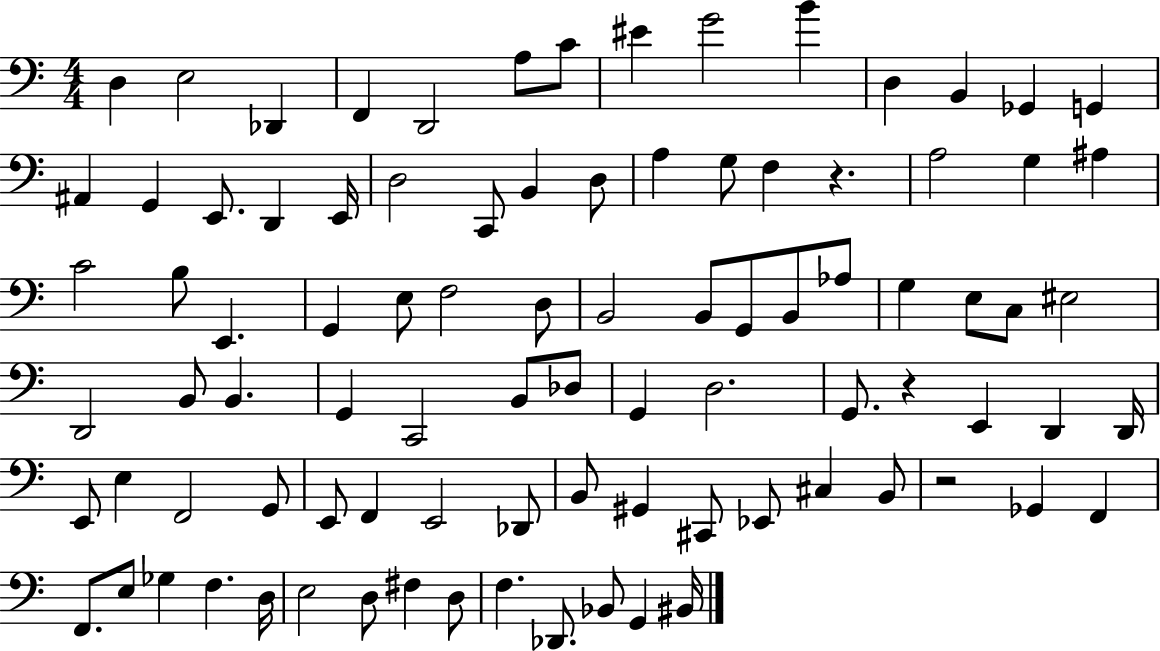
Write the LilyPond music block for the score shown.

{
  \clef bass
  \numericTimeSignature
  \time 4/4
  \key c \major
  d4 e2 des,4 | f,4 d,2 a8 c'8 | eis'4 g'2 b'4 | d4 b,4 ges,4 g,4 | \break ais,4 g,4 e,8. d,4 e,16 | d2 c,8 b,4 d8 | a4 g8 f4 r4. | a2 g4 ais4 | \break c'2 b8 e,4. | g,4 e8 f2 d8 | b,2 b,8 g,8 b,8 aes8 | g4 e8 c8 eis2 | \break d,2 b,8 b,4. | g,4 c,2 b,8 des8 | g,4 d2. | g,8. r4 e,4 d,4 d,16 | \break e,8 e4 f,2 g,8 | e,8 f,4 e,2 des,8 | b,8 gis,4 cis,8 ees,8 cis4 b,8 | r2 ges,4 f,4 | \break f,8. e8 ges4 f4. d16 | e2 d8 fis4 d8 | f4. des,8. bes,8 g,4 bis,16 | \bar "|."
}